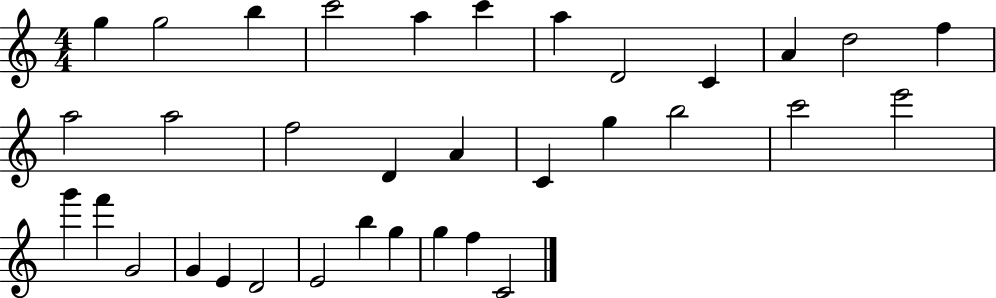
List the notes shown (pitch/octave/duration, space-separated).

G5/q G5/h B5/q C6/h A5/q C6/q A5/q D4/h C4/q A4/q D5/h F5/q A5/h A5/h F5/h D4/q A4/q C4/q G5/q B5/h C6/h E6/h G6/q F6/q G4/h G4/q E4/q D4/h E4/h B5/q G5/q G5/q F5/q C4/h